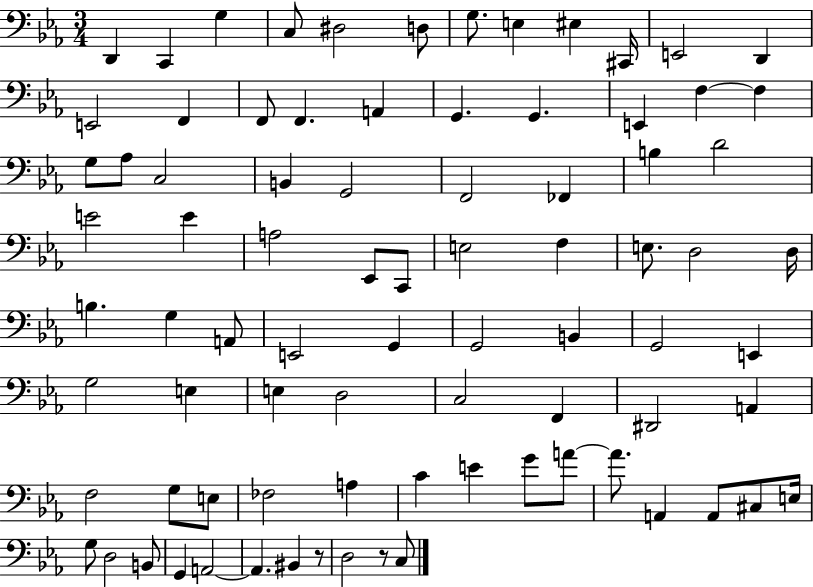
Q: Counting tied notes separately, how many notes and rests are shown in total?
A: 83